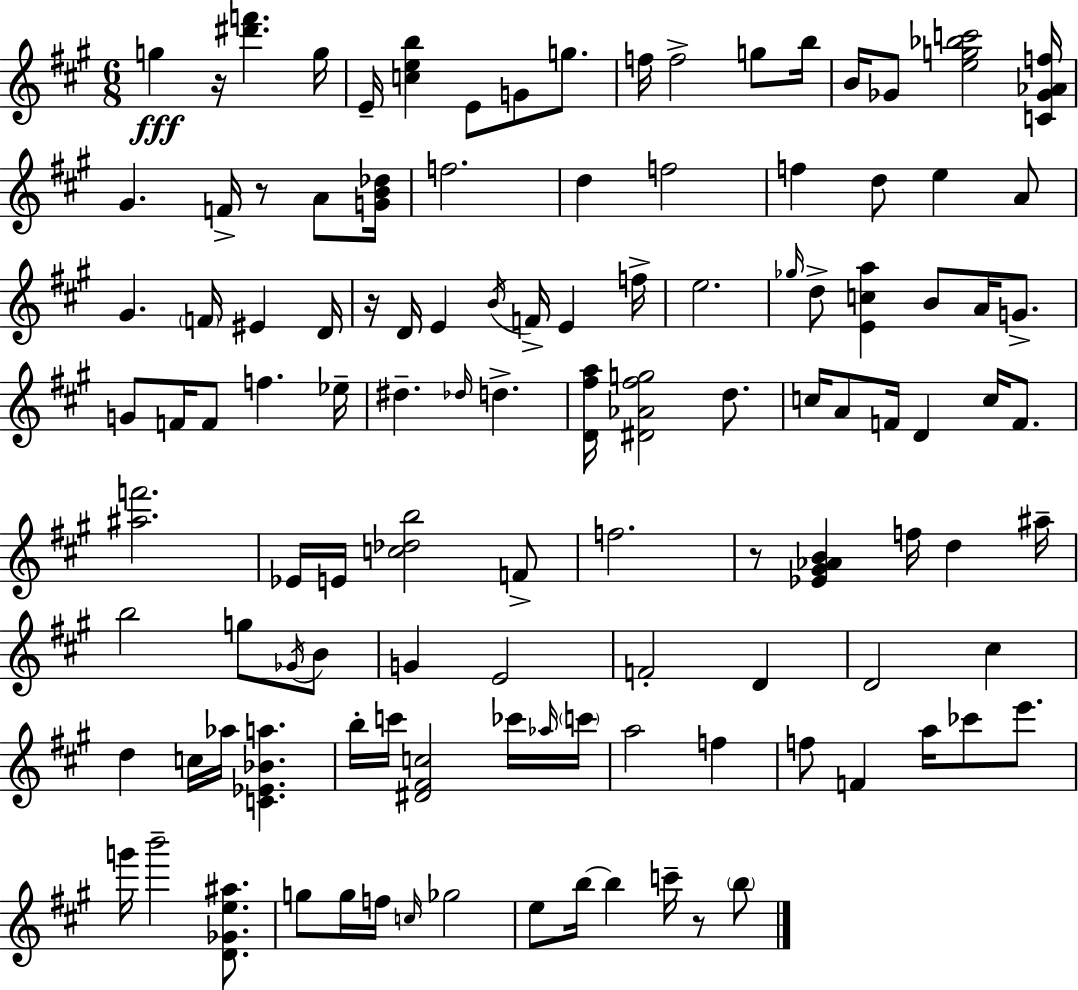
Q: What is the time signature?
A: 6/8